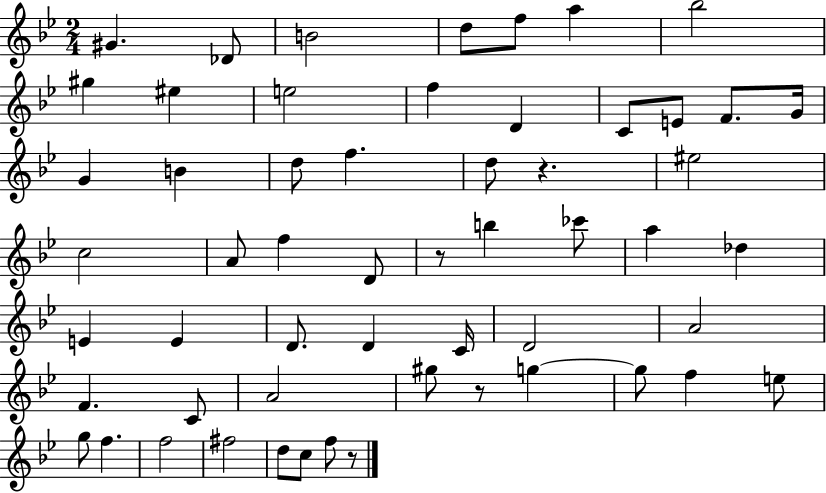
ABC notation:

X:1
T:
M:2/4
L:1/8
K:Bb
^G3 _D | =B4 | d f a2 | b4 |
^g2 ^e2 | =e4 | f2 D2 | C =E F3/2 G/2 |
G2 =B2 | d f3 | d z3 | ^e4 |
c4 | A f2 D | z =b2 _c' | a2 _d2 |
=E2 =E2 | D3/2 D2 C/2 | D4 | A4 |
F3 C | A4 | ^g z =g2- | g f2 =e |
g f3 | f4 | ^f4 | d c f z |]